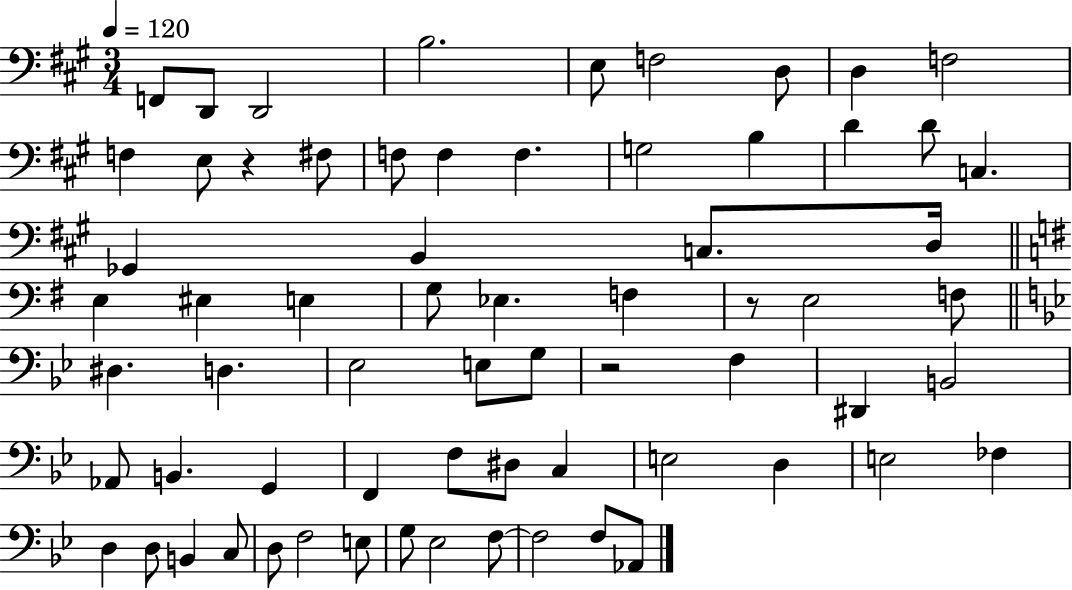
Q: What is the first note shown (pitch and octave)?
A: F2